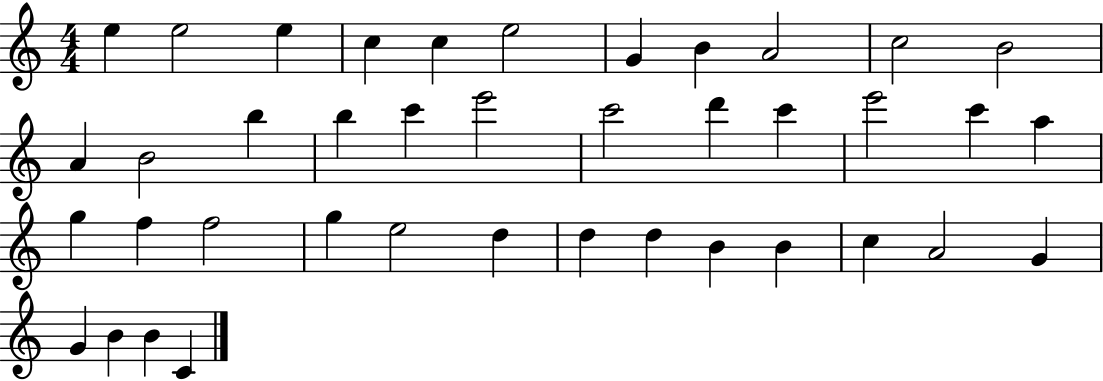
E5/q E5/h E5/q C5/q C5/q E5/h G4/q B4/q A4/h C5/h B4/h A4/q B4/h B5/q B5/q C6/q E6/h C6/h D6/q C6/q E6/h C6/q A5/q G5/q F5/q F5/h G5/q E5/h D5/q D5/q D5/q B4/q B4/q C5/q A4/h G4/q G4/q B4/q B4/q C4/q